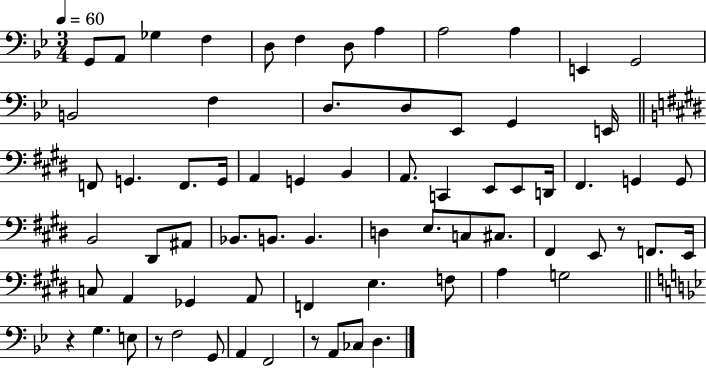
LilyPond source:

{
  \clef bass
  \numericTimeSignature
  \time 3/4
  \key bes \major
  \tempo 4 = 60
  g,8 a,8 ges4 f4 | d8 f4 d8 a4 | a2 a4 | e,4 g,2 | \break b,2 f4 | d8. d8 ees,8 g,4 e,16 | \bar "||" \break \key e \major f,8 g,4. f,8. g,16 | a,4 g,4 b,4 | a,8. c,4 e,8 e,8 d,16 | fis,4. g,4 g,8 | \break b,2 dis,8 ais,8 | bes,8. b,8. b,4. | d4 e8. c8 cis8. | fis,4 e,8 r8 f,8. e,16 | \break c8 a,4 ges,4 a,8 | f,4 e4. f8 | a4 g2 | \bar "||" \break \key bes \major r4 g4. e8 | r8 f2 g,8 | a,4 f,2 | r8 a,8 ces8 d4. | \break \bar "|."
}